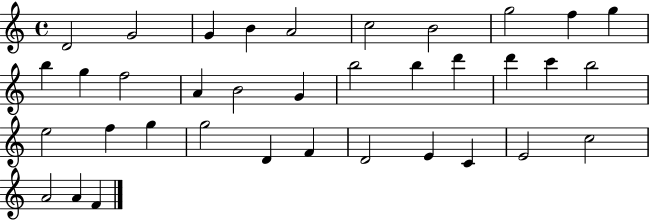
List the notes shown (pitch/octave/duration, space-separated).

D4/h G4/h G4/q B4/q A4/h C5/h B4/h G5/h F5/q G5/q B5/q G5/q F5/h A4/q B4/h G4/q B5/h B5/q D6/q D6/q C6/q B5/h E5/h F5/q G5/q G5/h D4/q F4/q D4/h E4/q C4/q E4/h C5/h A4/h A4/q F4/q